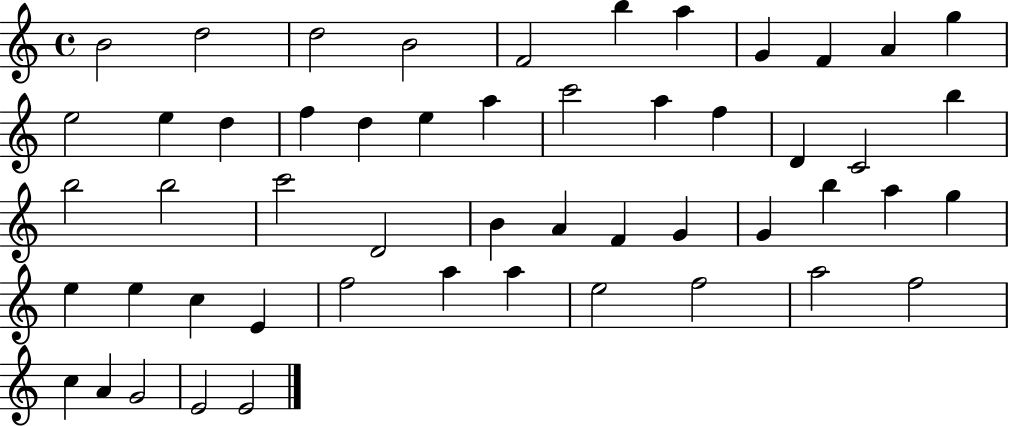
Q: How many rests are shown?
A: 0